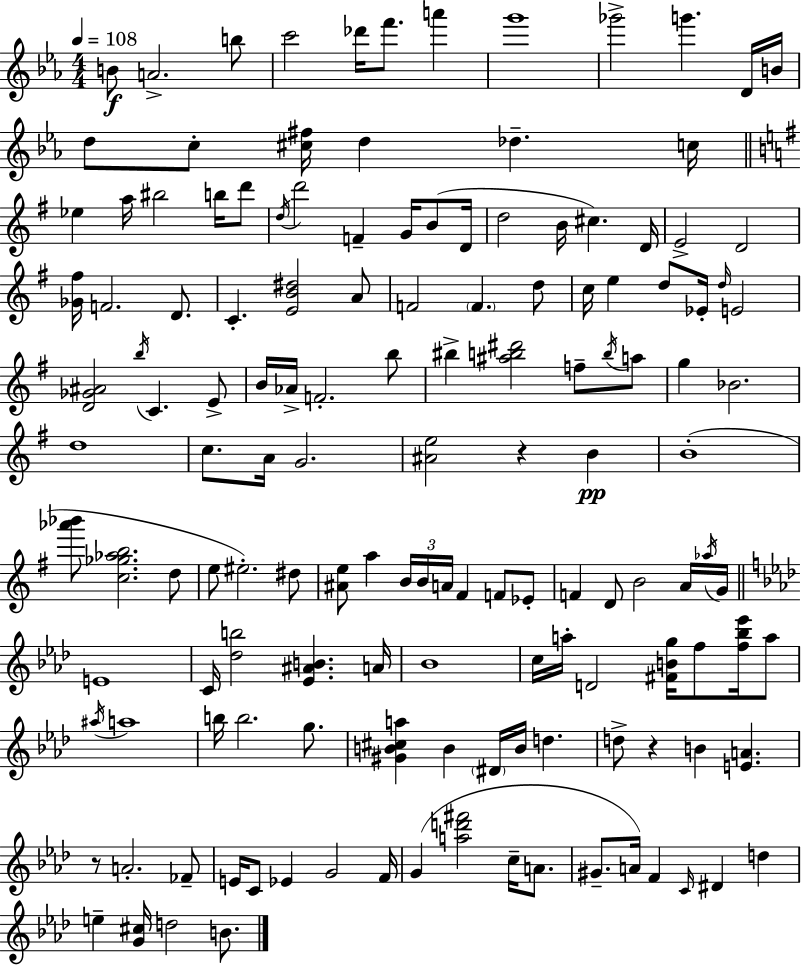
X:1
T:
M:4/4
L:1/8
Q:1/4=108
K:Cm
!f!=B !accent!=A6 =b | c'4 _d'/2 f'3/2 =a'2 | g'8 | !accent!_g'4 =g'3 D/2 =B/2 |
d .c [^c^f]/2 d2 !tenuto!_d3 =c/2 ||
K:Em
_e2 a/2 ^b4 =b/2 d' | {/d/2} d'4 !tenuto!=F2 G/2 (B D/2 | d4 B/2 ^c3) D/2 | !accent!E4 D4 |
[_Gf]/2 =F6 D3/2 | .C3 [EB^d]4 A | =F4 =F3 d | c/2 e2 d ._E/2 {d/2} =E4 |
[D_G^A]4 {/b/2} C3 !accent!E | B/2 !accent!_A/2 .=F6 b | !accent!^b2 [^a=b^d']4 !tenuto!=f {/=b/2} =a | g2 _B6 |
d8 | c3/2 A/2 G6 | [^Ae]4 z2 !pp!B2 | (.B8 |
[_a'_b'] [c_g_a=b]6 d | e .^e6) ^d | [^Ae] =a2 (3B/2 B/2 =A/2 F2 =F ._E | =F2 D B4 A/2 {/_a/2} G/2 ||
K:Ab
=E8 | C/2 [d=b]4 [E^A=B]3 =A/2 | B8 | c/2 .=a/2 =D4 [^F=Bg]/2 =f [=f_be']/2 =a |
{/^a/2} =a8 | =b/2 =b6 g3/2 | [^G=B^c=a]2 =B2 ^D/2 =B/2 =d3 | !accent!=d z2 =B2 [=E=A]3 |
z .=A6 !tenuto!_F | =E/2 C _E2 G4 F/2 | (G2 [=a=d'^f']4 !tenuto!c/2 =A3/2 | !tenuto!^G3/2 =A/2) F2 {C/2} ^D2 =d2 |
!tenuto!=e2 [G^c]/2 =d4 =B3/2 |]